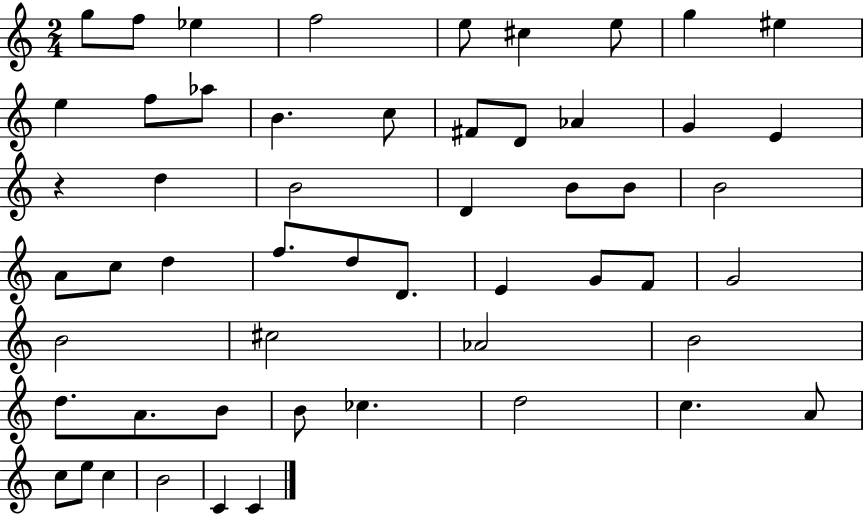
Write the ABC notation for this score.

X:1
T:
M:2/4
L:1/8
K:C
g f _e2 | f4 | e ^c2 e | g2 ^e2 |
e2 f _a | B3 c | ^F D _A2 | G2 E2 |
z2 d2 | B4 | D2 B B | B4 |
A c d2 | f3/2 d D3/2 | E2 G F | G4 |
B4 | ^c4 | _A4 | B4 |
d3/2 A3/2 B | B _c3 | d4 | c3 A |
c e c2 | B4 | C2 C2 |]